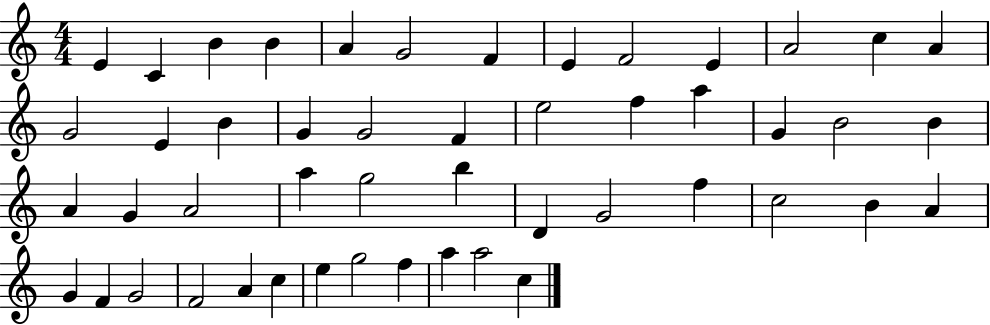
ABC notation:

X:1
T:
M:4/4
L:1/8
K:C
E2 C2 B2 B2 | A2 G4 F2 | E2 F4 E2 | A4 c2 A2 |
G4 E2 B2 | G2 G4 F2 | e4 f2 a2 | G2 B4 B2 |
A2 G2 A4 | a2 g4 b2 | D2 G4 f2 | c4 B2 A2 |
G2 F2 G4 | F4 A2 c2 | e2 g4 f2 | a2 a4 c2 |]